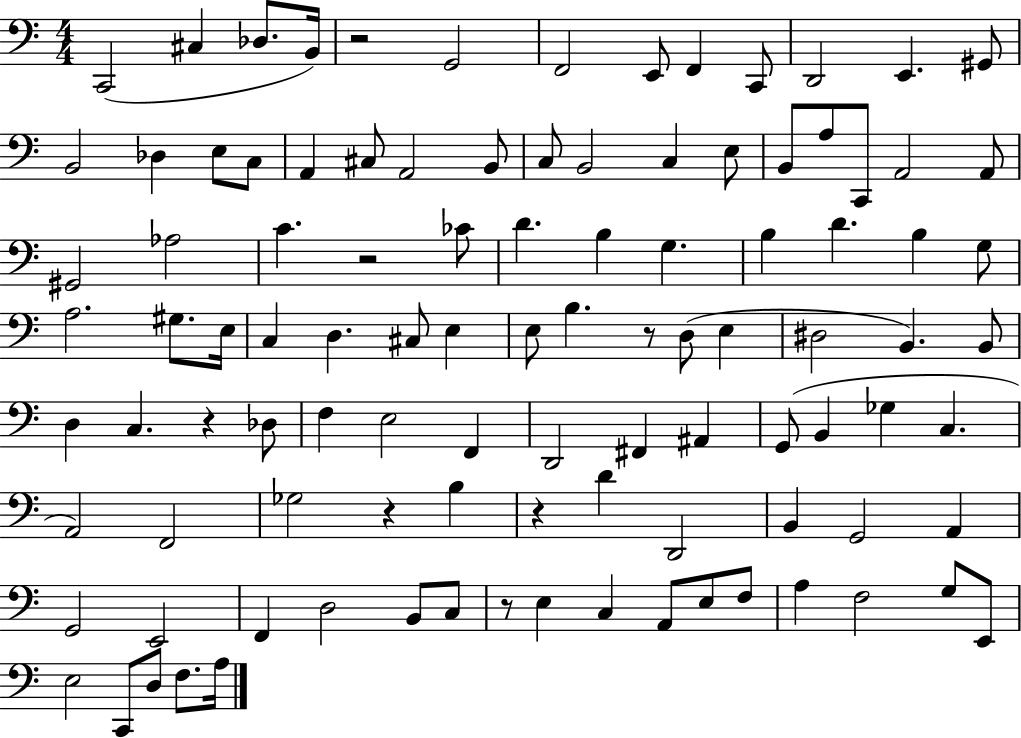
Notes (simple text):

C2/h C#3/q Db3/e. B2/s R/h G2/h F2/h E2/e F2/q C2/e D2/h E2/q. G#2/e B2/h Db3/q E3/e C3/e A2/q C#3/e A2/h B2/e C3/e B2/h C3/q E3/e B2/e A3/e C2/e A2/h A2/e G#2/h Ab3/h C4/q. R/h Cb4/e D4/q. B3/q G3/q. B3/q D4/q. B3/q G3/e A3/h. G#3/e. E3/s C3/q D3/q. C#3/e E3/q E3/e B3/q. R/e D3/e E3/q D#3/h B2/q. B2/e D3/q C3/q. R/q Db3/e F3/q E3/h F2/q D2/h F#2/q A#2/q G2/e B2/q Gb3/q C3/q. A2/h F2/h Gb3/h R/q B3/q R/q D4/q D2/h B2/q G2/h A2/q G2/h E2/h F2/q D3/h B2/e C3/e R/e E3/q C3/q A2/e E3/e F3/e A3/q F3/h G3/e E2/e E3/h C2/e D3/e F3/e. A3/s